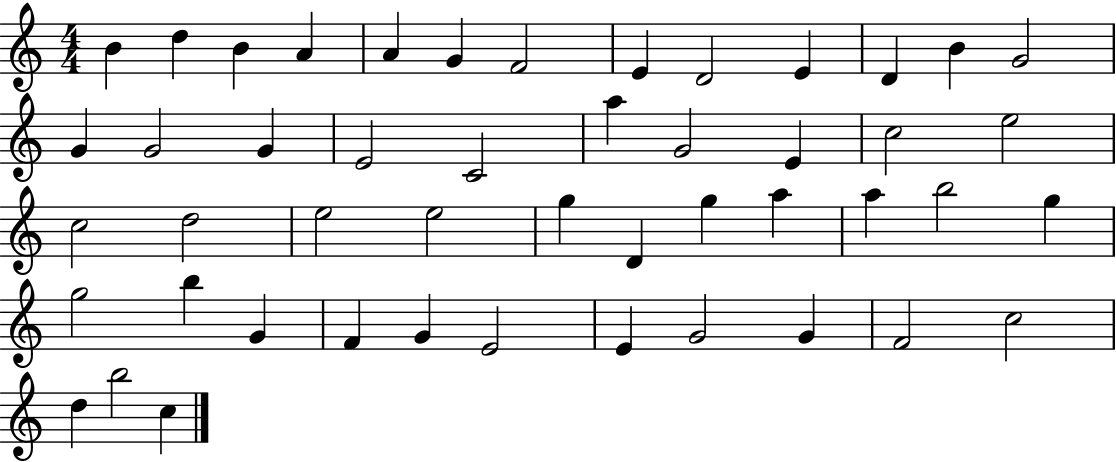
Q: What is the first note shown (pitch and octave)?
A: B4